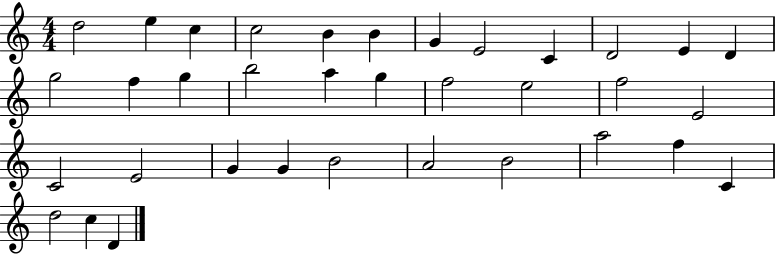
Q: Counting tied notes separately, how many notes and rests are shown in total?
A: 35